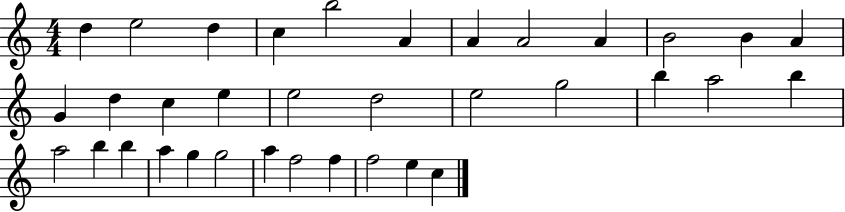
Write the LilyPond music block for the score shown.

{
  \clef treble
  \numericTimeSignature
  \time 4/4
  \key c \major
  d''4 e''2 d''4 | c''4 b''2 a'4 | a'4 a'2 a'4 | b'2 b'4 a'4 | \break g'4 d''4 c''4 e''4 | e''2 d''2 | e''2 g''2 | b''4 a''2 b''4 | \break a''2 b''4 b''4 | a''4 g''4 g''2 | a''4 f''2 f''4 | f''2 e''4 c''4 | \break \bar "|."
}